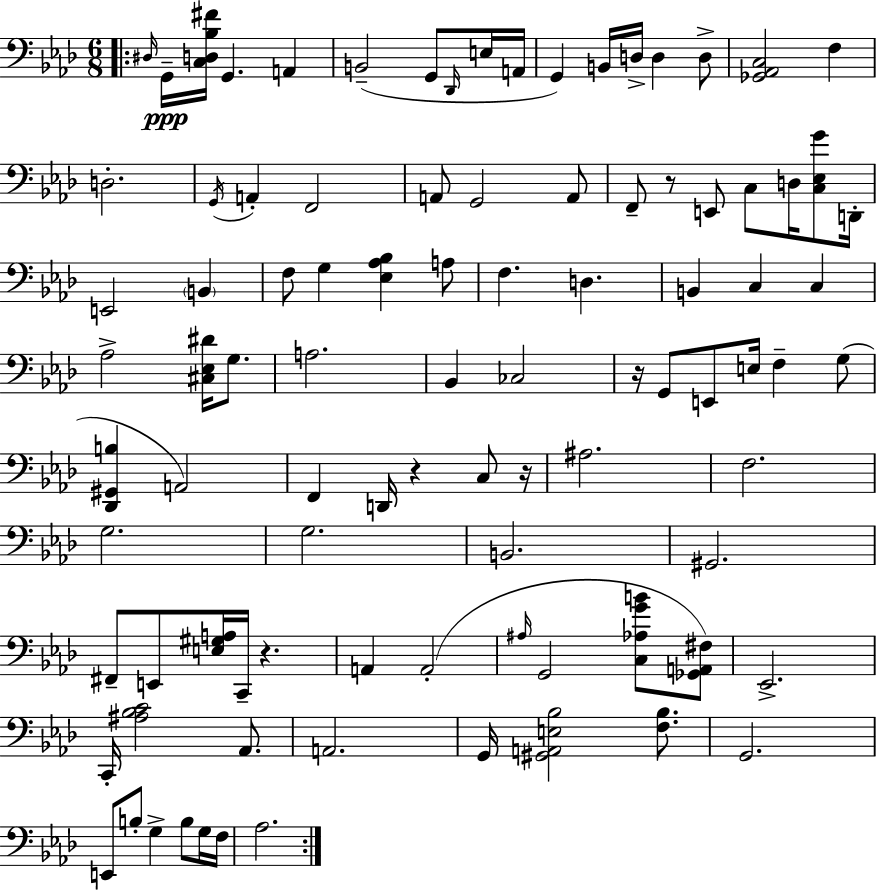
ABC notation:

X:1
T:
M:6/8
L:1/8
K:Ab clef=bass
|: {^D,/2} !ppp!!tenuto!G,,/2 [C,=D,B,^F]/2 G,,3 =A,,2 | (!tenuto!=B,,4 G,, {D,,/2} =E,/2 =A,,/2 | G,,2) =B,,/2 !accent!=D,/2 =D,2 !accent!=D, | [_G,,A,,C,]4 F,2 |
.=D,6 | {/G,,/2} .=A,,2 F,,4 | =A,, G,,4 =A,, | !tenuto!F,, z =E,, C, =D,/2 [C,_E,G] .=D,,/2 |
=E,,4 =B,,2 | F, G,2 [E,A,B,]2 =A, | F,3 =D,3 | =B,,2 C,2 C,2 |
!accent!A,4 [^C,E,^D]/2 G,3/2 | =A,6 | B,,2 _C,4 | z/2 G,, =E,, =E,/2 !tenuto!F,2 (G, |
[D,,^G,,=B,]2 =A,,4) | F,,2 =D,,/2 z2 C, z/2 | ^A,6 | F,6 |
G,6 | G,6 | =B,,6 | ^G,,6 |
!tenuto!^F,, =E,, [=E,^G,=A,]/2 !tenuto!C,,/2 z3 | =A,,2 (.=A,,4 | {^A,/2} G,,4 [C,_A,G=B] [_G,,=A,,^F,]) | !accent!E,,6 |
.C,,/2 [^A,B,C]4 _A,,3/2 | =A,,6 | G,,/2 [^G,,=A,,=E,B,]4 [F,B,]3/2 | G,,6 |
=E,, .=B, !accent!G,2 =B, G,/2 F,/2 | A,6 :|